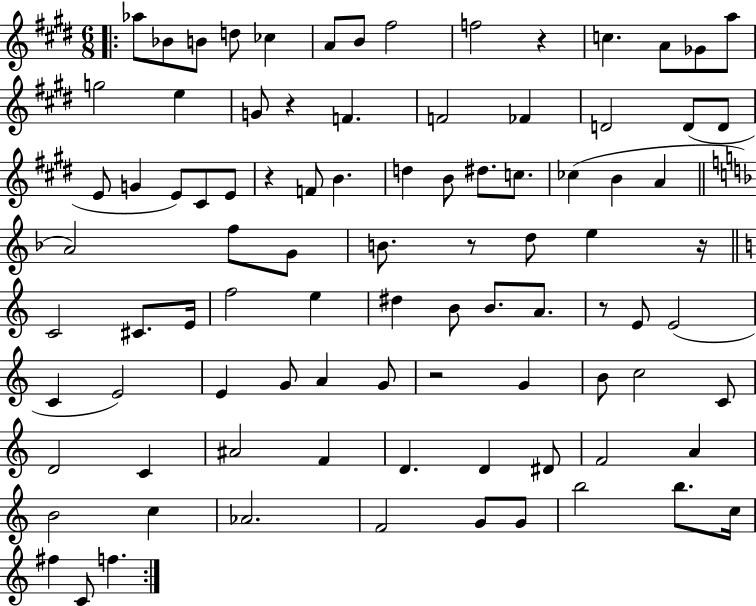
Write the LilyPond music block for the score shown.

{
  \clef treble
  \numericTimeSignature
  \time 6/8
  \key e \major
  \repeat volta 2 { \bar ".|:" aes''8 bes'8 b'8 d''8 ces''4 | a'8 b'8 fis''2 | f''2 r4 | c''4. a'8 ges'8 a''8 | \break g''2 e''4 | g'8 r4 f'4. | f'2 fes'4 | d'2 d'8( d'8 | \break e'8 g'4 e'8) cis'8 e'8 | r4 f'8 b'4. | d''4 b'8 dis''8. c''8. | ces''4( b'4 a'4 | \break \bar "||" \break \key d \minor a'2) f''8 g'8 | b'8. r8 d''8 e''4 r16 | \bar "||" \break \key c \major c'2 cis'8. e'16 | f''2 e''4 | dis''4 b'8 b'8. a'8. | r8 e'8 e'2( | \break c'4 e'2) | e'4 g'8 a'4 g'8 | r2 g'4 | b'8 c''2 c'8 | \break d'2 c'4 | ais'2 f'4 | d'4. d'4 dis'8 | f'2 a'4 | \break b'2 c''4 | aes'2. | f'2 g'8 g'8 | b''2 b''8. c''16 | \break fis''4 c'8 f''4. | }
}